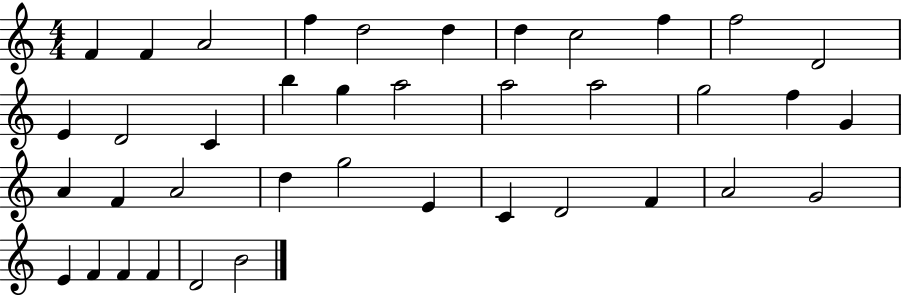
{
  \clef treble
  \numericTimeSignature
  \time 4/4
  \key c \major
  f'4 f'4 a'2 | f''4 d''2 d''4 | d''4 c''2 f''4 | f''2 d'2 | \break e'4 d'2 c'4 | b''4 g''4 a''2 | a''2 a''2 | g''2 f''4 g'4 | \break a'4 f'4 a'2 | d''4 g''2 e'4 | c'4 d'2 f'4 | a'2 g'2 | \break e'4 f'4 f'4 f'4 | d'2 b'2 | \bar "|."
}